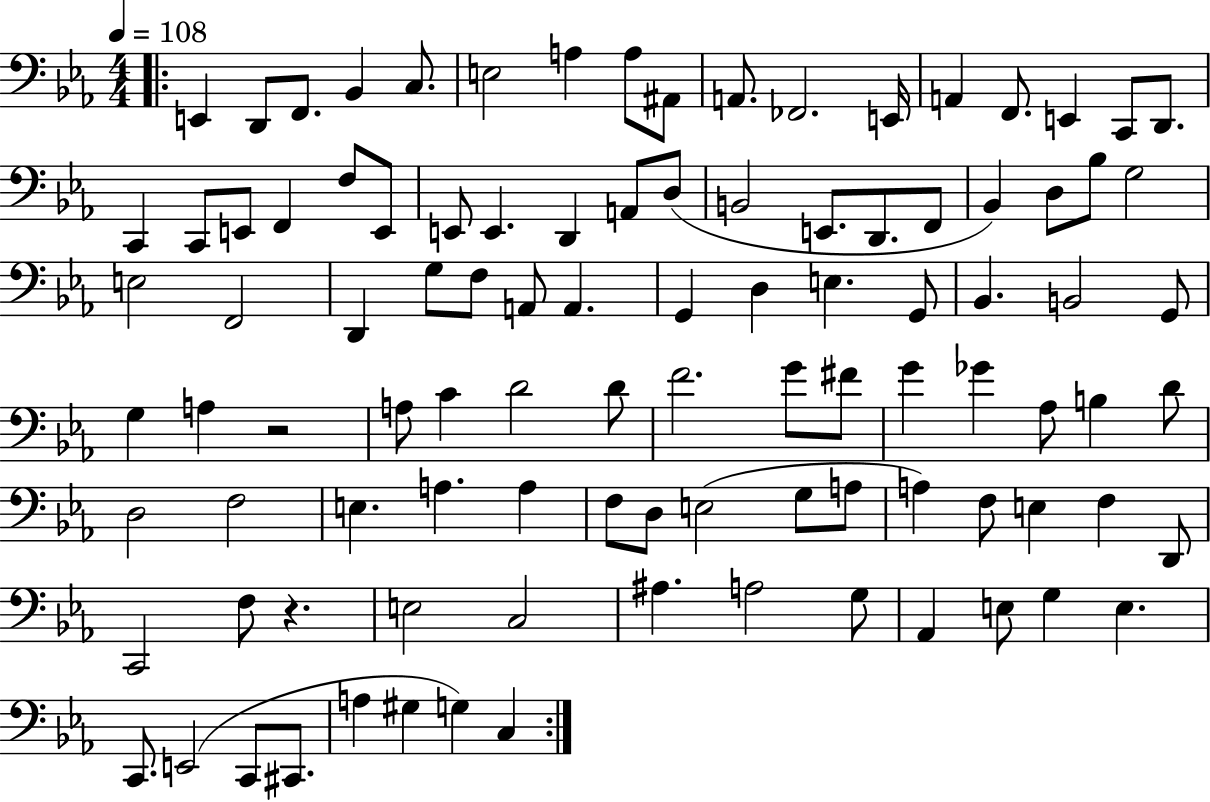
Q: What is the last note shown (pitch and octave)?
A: C3